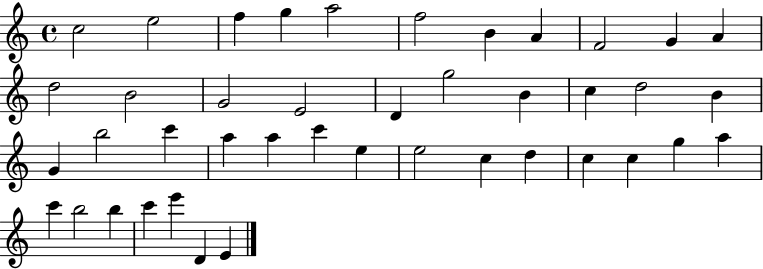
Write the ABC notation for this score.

X:1
T:
M:C
L:1/8
K:C
c4 e4 | f2 g2 a4 | f4 B2 A2 | F4 G2 A2 |
d4 B4 | G4 E4 | D2 g4 B2 | c2 d4 B2 |
G2 b4 c'2 | a2 a2 c'2 e2 | e4 c2 d2 | c2 c2 g2 a2 |
c'2 b4 b2 | c'2 e'2 D2 E2 |]